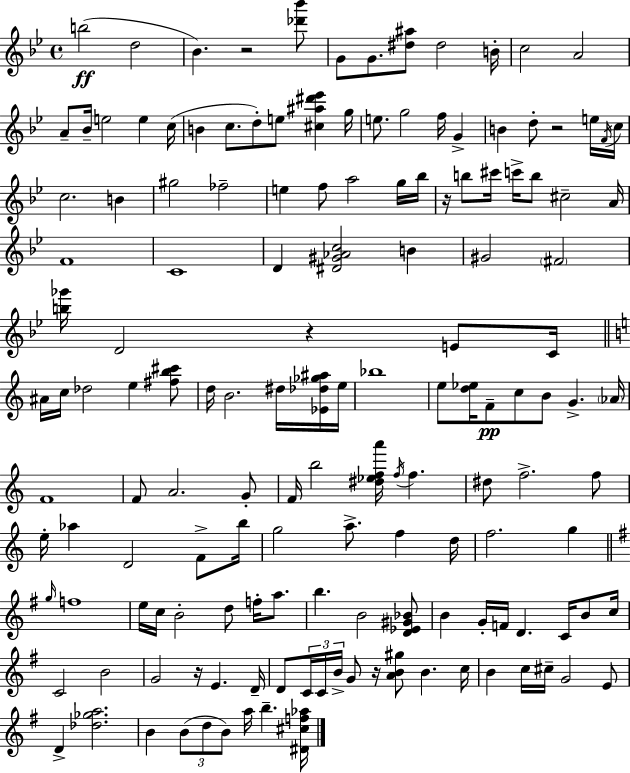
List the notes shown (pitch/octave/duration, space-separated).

B5/h D5/h Bb4/q. R/h [Db6,Bb6]/e G4/e G4/e. [D#5,A#5]/e D#5/h B4/s C5/h A4/h A4/e Bb4/s E5/h E5/q C5/s B4/q C5/e. D5/e E5/e [C#5,A#5,D#6,Eb6]/q G5/s E5/e. G5/h F5/s G4/q B4/q D5/e R/h E5/s {F4/s} C5/s C5/h. B4/q G#5/h Fb5/h E5/q F5/e A5/h G5/s Bb5/s R/s B5/e C#6/s C6/s B5/e C#5/h A4/s F4/w C4/w D4/q [D#4,G#4,Ab4,C5]/h B4/q G#4/h F#4/h [B5,Gb6]/s D4/h R/q E4/e C4/s A#4/s C5/s Db5/h E5/q [F#5,B5,C#6]/e D5/s B4/h. D#5/s [Eb4,Db5,Gb5,A#5]/s E5/s Bb5/w E5/e [D5,Eb5]/s F4/e C5/e B4/e G4/q. Ab4/s F4/w F4/e A4/h. G4/e F4/s B5/h [D#5,Eb5,F5,A6]/s {F5/s} F5/q. D#5/e F5/h. F5/e E5/s Ab5/q D4/h F4/e B5/s G5/h A5/e. F5/q D5/s F5/h. G5/q {G5/s} F5/w E5/s C5/s B4/h D5/e F5/s A5/e. B5/q. B4/h [D4,Eb4,G#4,Bb4]/e B4/q G4/s F4/s D4/q. C4/s B4/e C5/s C4/h B4/h G4/h R/s E4/q. D4/s D4/e 3(C4/s C4/s B4/s) G4/e R/s [A4,B4,G#5]/e B4/q. C5/s B4/q C5/s C#5/s G4/h E4/e D4/q [Db5,Gb5,A5]/h. B4/q 3(B4/e D5/e B4/e) A5/s B5/q. [D#4,C#5,F5,Ab5]/s